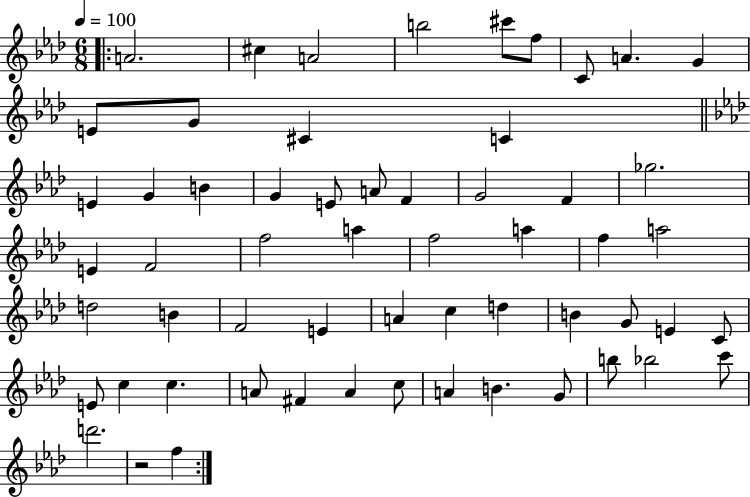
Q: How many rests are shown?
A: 1